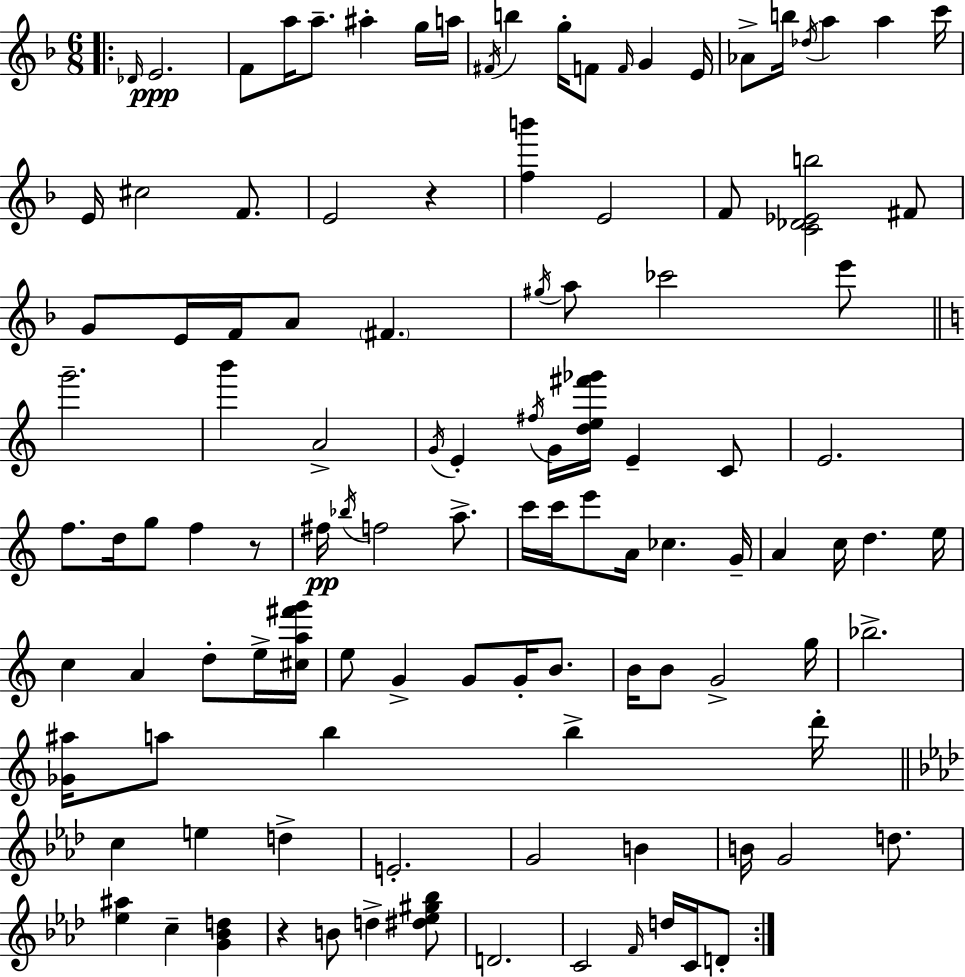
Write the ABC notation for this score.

X:1
T:
M:6/8
L:1/8
K:Dm
|: {_D/2} !ppp!E6 | F a/2 !tenuto!a3/2 .^a2 g/2 =a/2 | {/^F/2} =b2 .g/2 =F {=F/2} G2 E/2 | !accent!_A =b/2 {/_d/2} =a2 =a2 c'/2 |
E/2 ^c4 F3/2 | E4 z2 | [f=b']2 E4 | F [C_D_E=b]4 ^F |
G E/2 F/2 A ^F3 | {/^g/2} a _c'4 e' ||
K:C
!tenuto!g'6 | b'2 !accent!A4 | {/G/2} .E2 {/^f/2} G/2 [de^f'_g']/2 !tenuto!E2 C | E6 |
f3/2 d/2 g f2 z | !pp!^f/2 {/_b/2} =f4 !accent!a3/2 | c'/2 c'/2 e' A/2 _c3 !tenuto!G/2 | A2 c/2 d3 e/2 |
c2 A2 .d !accent!e/2 [^ca^f'g']/2 | e !accent!G2 G .G/2 B3/2 | B/2 B !accent!G4 g/2 | !accent!_b6 |
[_G^a]/2 =a b2 !accent!b2 .d'/2 ||
K:Fm
c2 =e2 !accent!=d2 | .=E6 | G4 =B2 | =B/2 G4 =d3/2 |
[e^a]2 !tenuto!c2 [GB=d]2 | z2 =B !accent!=d2 [^de^g_b] | =D6 | C4 {F/2} =d/2 C/2 .=D :|